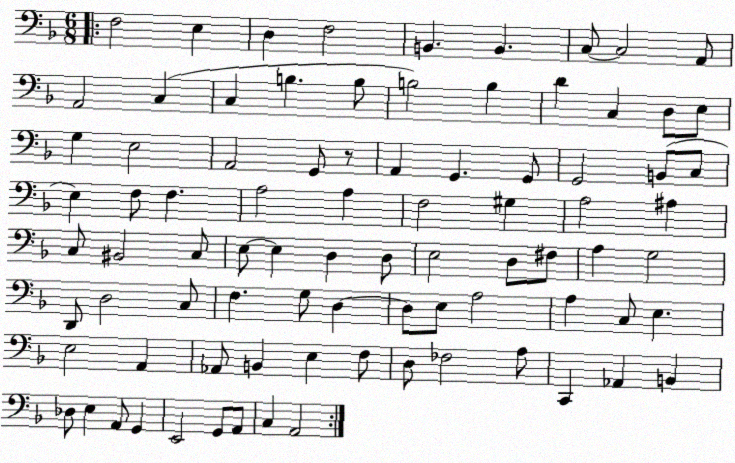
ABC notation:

X:1
T:
M:6/8
L:1/8
K:F clef=bass
|: F,4 E,2 | D,2 F,4 | =B,,3 =B,,3 | C,- C,4 A,, |
A,,4 (C,2 | C,2 =B,3 =B, | =B,4) =B,2 | D2 C,2 D, E, |
G,2 E,4 | A,,4 G,, z | A,,2 G,,3 G,, | G,,4 (=B,, C, |
E,2) F, F,3 | A,4 A,2 | F,4 ^G,2 | A,4 ^A,2 |
C, ^B,,4 C, | E,- E,2 D,2 D, | E,4 D, ^F, | A,2 G,4 |
D,, D,4 C, | F,3 G, D,2- | D, E, A,4 | A,2 C, E,3 |
E,4 A,,2 | _A,, =B,,2 E,2 F, | D, _F,4 A, | C,,2 _A,,2 =B,,2 |
_D, E,2 A,, G,,2 | E,,4 G,, A,, | C,2 A,,4 :|